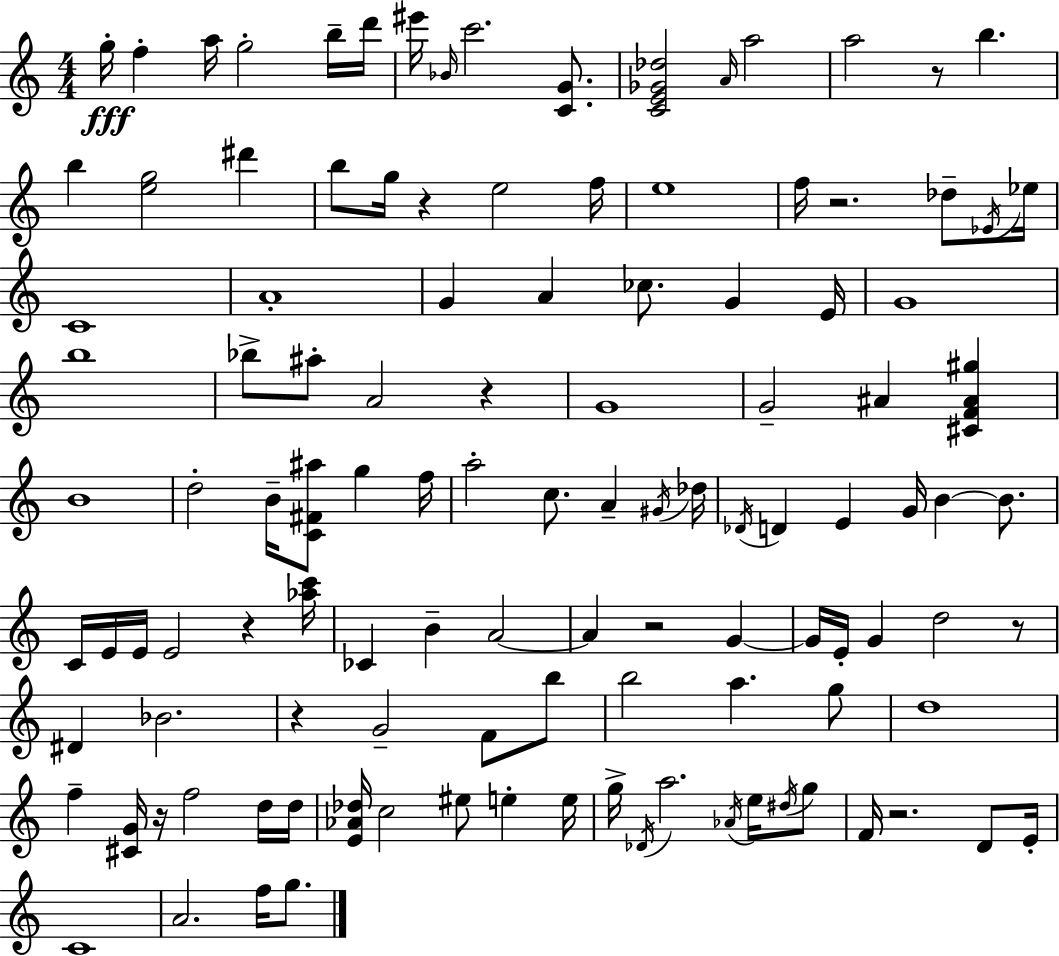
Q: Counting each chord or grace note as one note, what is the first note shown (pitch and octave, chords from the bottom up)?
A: G5